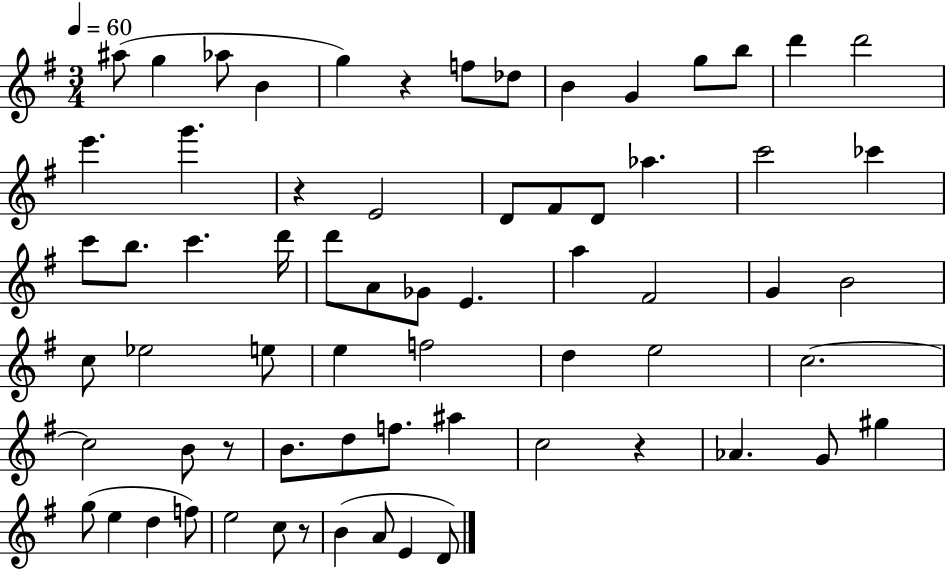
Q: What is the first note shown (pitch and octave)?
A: A#5